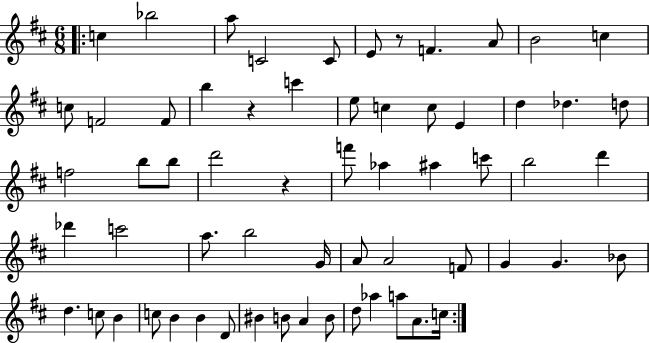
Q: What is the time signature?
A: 6/8